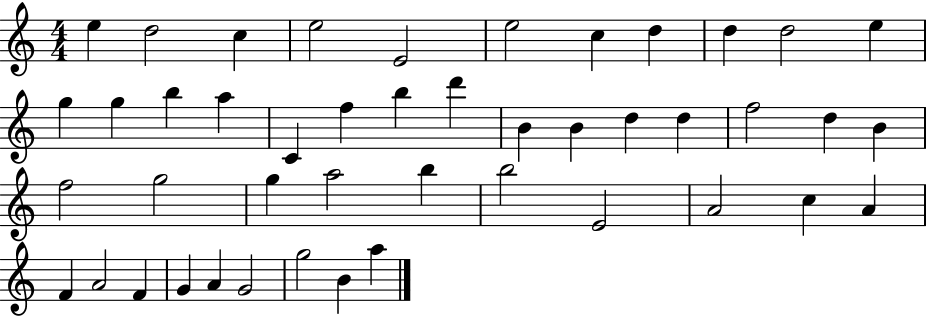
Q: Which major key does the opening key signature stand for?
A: C major